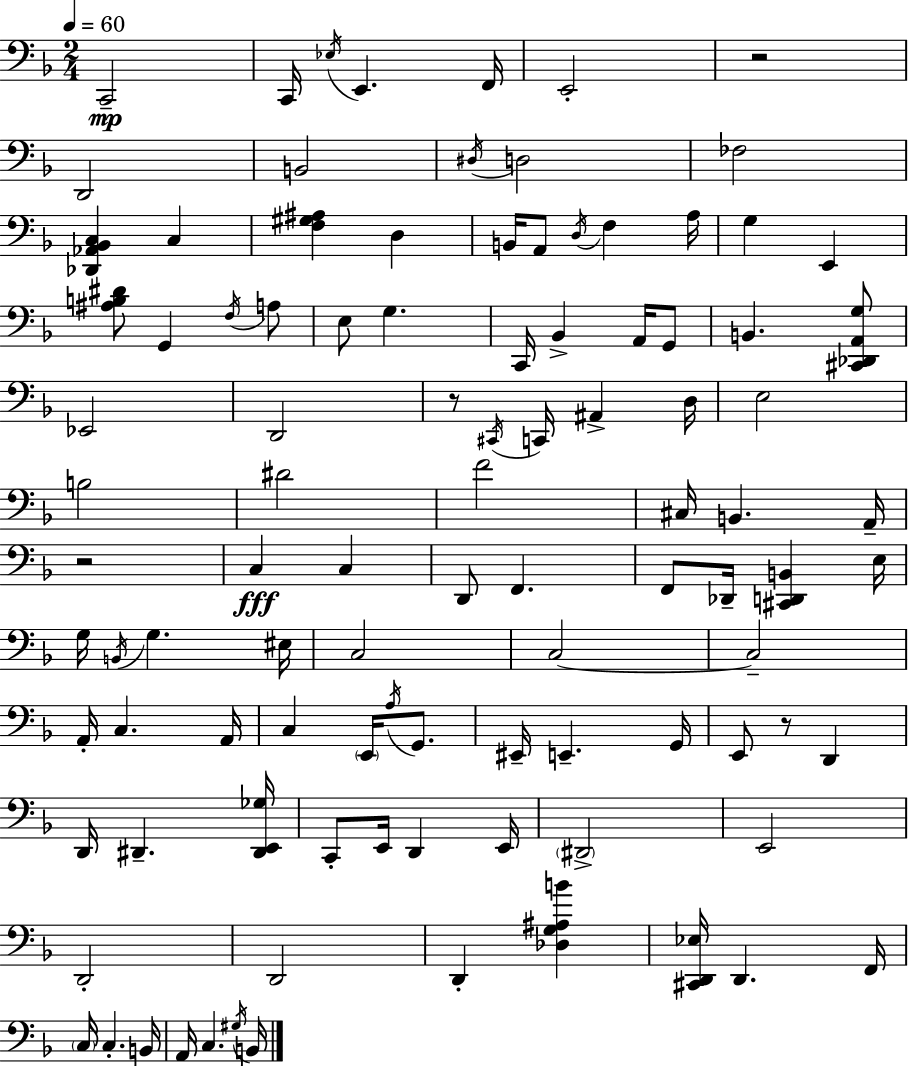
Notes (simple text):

C2/h C2/s {Eb3/s} E2/q. F2/s E2/h R/h D2/h B2/h {D#3/s} D3/h Fb3/h [Db2,Ab2,Bb2,C3]/q C3/q [F3,G#3,A#3]/q D3/q B2/s A2/e {D3/s} F3/q A3/s G3/q E2/q [A#3,B3,D#4]/e G2/q {F3/s} A3/e E3/e G3/q. C2/s Bb2/q A2/s G2/e B2/q. [C#2,Db2,A2,G3]/e Eb2/h D2/h R/e {C#2/s} C2/s A#2/q D3/s E3/h B3/h D#4/h F4/h C#3/s B2/q. A2/s R/h C3/q C3/q D2/e F2/q. F2/e Db2/s [C#2,D2,B2]/q E3/s G3/s {B2/s} G3/q. E#3/s C3/h C3/h C3/h A2/s C3/q. A2/s C3/q E2/s {A3/s} G2/e. E#2/s E2/q. G2/s E2/e R/e D2/q D2/s D#2/q. [D#2,E2,Gb3]/s C2/e E2/s D2/q E2/s D#2/h E2/h D2/h D2/h D2/q [Db3,G3,A#3,B4]/q [C#2,D2,Eb3]/s D2/q. F2/s C3/s C3/q. B2/s A2/s C3/q. {G#3/s} B2/s